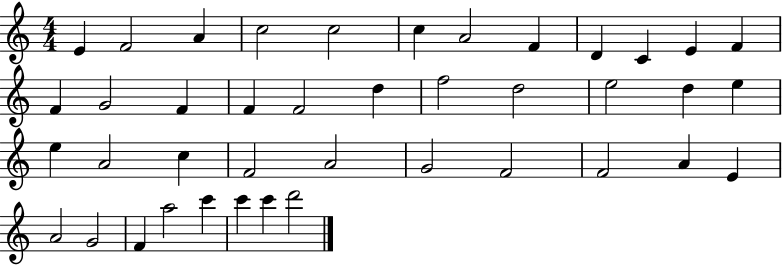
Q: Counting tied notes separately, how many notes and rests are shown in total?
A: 41